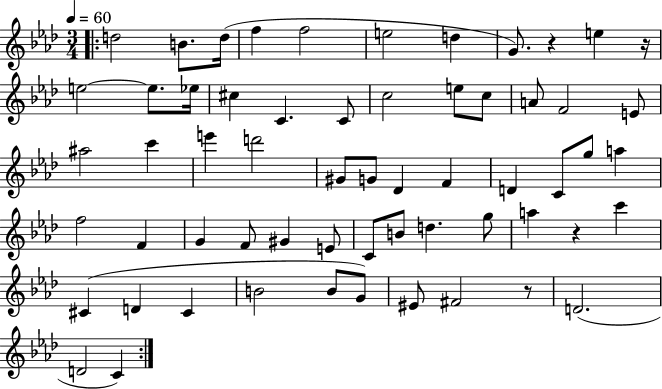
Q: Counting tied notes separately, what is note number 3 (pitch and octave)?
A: D5